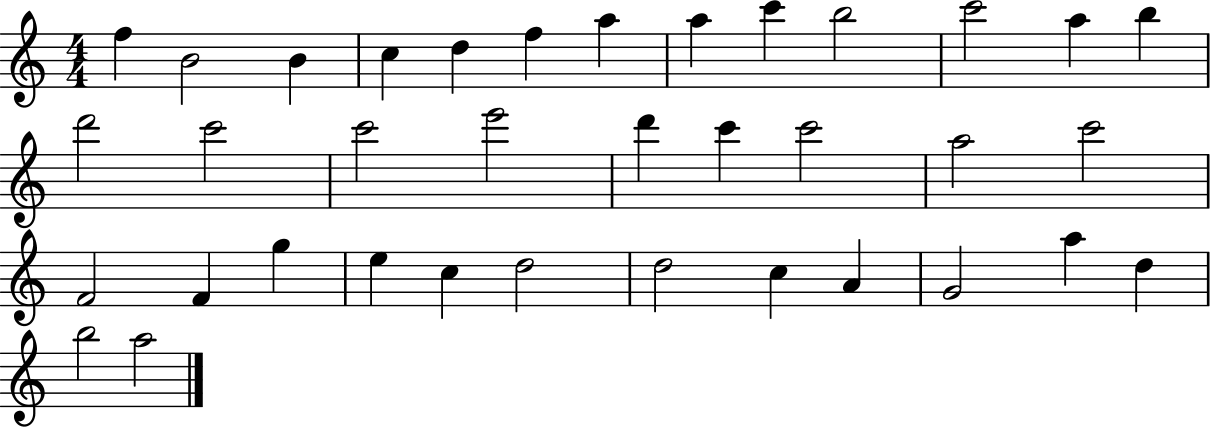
F5/q B4/h B4/q C5/q D5/q F5/q A5/q A5/q C6/q B5/h C6/h A5/q B5/q D6/h C6/h C6/h E6/h D6/q C6/q C6/h A5/h C6/h F4/h F4/q G5/q E5/q C5/q D5/h D5/h C5/q A4/q G4/h A5/q D5/q B5/h A5/h